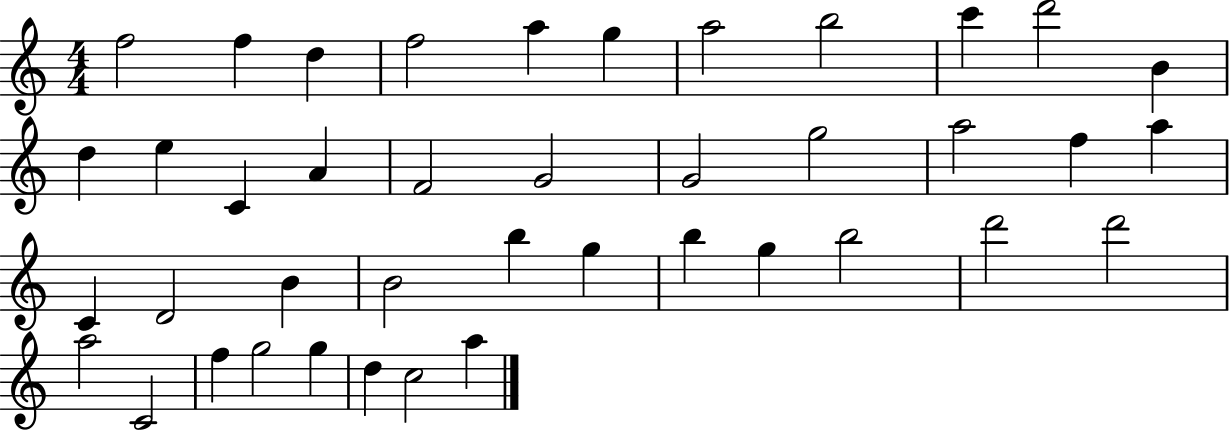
X:1
T:
M:4/4
L:1/8
K:C
f4 f2 d2 | f4 a2 g2 | a4 b4 | c'2 d'4 B2 |
d2 e2 C2 A2 | F4 G4 | G4 g4 | a4 f2 a2 |
C2 D4 B2 | B4 b2 g2 | b2 g2 b4 | d'4 d'4 |
a4 C4 | f2 g4 g2 | d2 c4 a2 |]